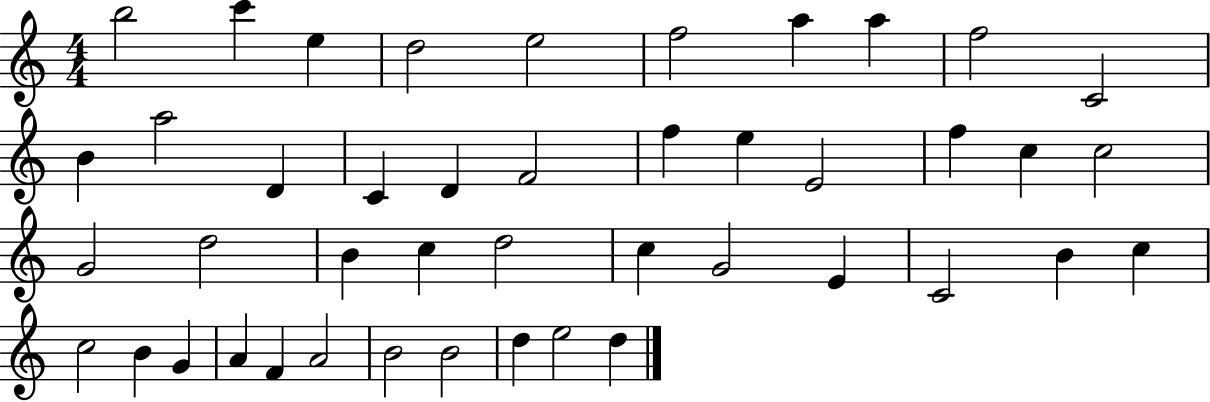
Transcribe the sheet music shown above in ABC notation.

X:1
T:
M:4/4
L:1/8
K:C
b4 c'2 e2 | d4 e4 | f4 a2 a2 | f4 C4 |
B2 a4 D2 | C2 D2 F4 | f2 e2 E4 | f2 c2 c4 |
G4 d4 | B2 c2 d4 | c2 G4 E2 | C4 B2 c2 |
c4 B2 G2 | A2 F2 A4 | B4 B4 | d2 e4 d2 |]